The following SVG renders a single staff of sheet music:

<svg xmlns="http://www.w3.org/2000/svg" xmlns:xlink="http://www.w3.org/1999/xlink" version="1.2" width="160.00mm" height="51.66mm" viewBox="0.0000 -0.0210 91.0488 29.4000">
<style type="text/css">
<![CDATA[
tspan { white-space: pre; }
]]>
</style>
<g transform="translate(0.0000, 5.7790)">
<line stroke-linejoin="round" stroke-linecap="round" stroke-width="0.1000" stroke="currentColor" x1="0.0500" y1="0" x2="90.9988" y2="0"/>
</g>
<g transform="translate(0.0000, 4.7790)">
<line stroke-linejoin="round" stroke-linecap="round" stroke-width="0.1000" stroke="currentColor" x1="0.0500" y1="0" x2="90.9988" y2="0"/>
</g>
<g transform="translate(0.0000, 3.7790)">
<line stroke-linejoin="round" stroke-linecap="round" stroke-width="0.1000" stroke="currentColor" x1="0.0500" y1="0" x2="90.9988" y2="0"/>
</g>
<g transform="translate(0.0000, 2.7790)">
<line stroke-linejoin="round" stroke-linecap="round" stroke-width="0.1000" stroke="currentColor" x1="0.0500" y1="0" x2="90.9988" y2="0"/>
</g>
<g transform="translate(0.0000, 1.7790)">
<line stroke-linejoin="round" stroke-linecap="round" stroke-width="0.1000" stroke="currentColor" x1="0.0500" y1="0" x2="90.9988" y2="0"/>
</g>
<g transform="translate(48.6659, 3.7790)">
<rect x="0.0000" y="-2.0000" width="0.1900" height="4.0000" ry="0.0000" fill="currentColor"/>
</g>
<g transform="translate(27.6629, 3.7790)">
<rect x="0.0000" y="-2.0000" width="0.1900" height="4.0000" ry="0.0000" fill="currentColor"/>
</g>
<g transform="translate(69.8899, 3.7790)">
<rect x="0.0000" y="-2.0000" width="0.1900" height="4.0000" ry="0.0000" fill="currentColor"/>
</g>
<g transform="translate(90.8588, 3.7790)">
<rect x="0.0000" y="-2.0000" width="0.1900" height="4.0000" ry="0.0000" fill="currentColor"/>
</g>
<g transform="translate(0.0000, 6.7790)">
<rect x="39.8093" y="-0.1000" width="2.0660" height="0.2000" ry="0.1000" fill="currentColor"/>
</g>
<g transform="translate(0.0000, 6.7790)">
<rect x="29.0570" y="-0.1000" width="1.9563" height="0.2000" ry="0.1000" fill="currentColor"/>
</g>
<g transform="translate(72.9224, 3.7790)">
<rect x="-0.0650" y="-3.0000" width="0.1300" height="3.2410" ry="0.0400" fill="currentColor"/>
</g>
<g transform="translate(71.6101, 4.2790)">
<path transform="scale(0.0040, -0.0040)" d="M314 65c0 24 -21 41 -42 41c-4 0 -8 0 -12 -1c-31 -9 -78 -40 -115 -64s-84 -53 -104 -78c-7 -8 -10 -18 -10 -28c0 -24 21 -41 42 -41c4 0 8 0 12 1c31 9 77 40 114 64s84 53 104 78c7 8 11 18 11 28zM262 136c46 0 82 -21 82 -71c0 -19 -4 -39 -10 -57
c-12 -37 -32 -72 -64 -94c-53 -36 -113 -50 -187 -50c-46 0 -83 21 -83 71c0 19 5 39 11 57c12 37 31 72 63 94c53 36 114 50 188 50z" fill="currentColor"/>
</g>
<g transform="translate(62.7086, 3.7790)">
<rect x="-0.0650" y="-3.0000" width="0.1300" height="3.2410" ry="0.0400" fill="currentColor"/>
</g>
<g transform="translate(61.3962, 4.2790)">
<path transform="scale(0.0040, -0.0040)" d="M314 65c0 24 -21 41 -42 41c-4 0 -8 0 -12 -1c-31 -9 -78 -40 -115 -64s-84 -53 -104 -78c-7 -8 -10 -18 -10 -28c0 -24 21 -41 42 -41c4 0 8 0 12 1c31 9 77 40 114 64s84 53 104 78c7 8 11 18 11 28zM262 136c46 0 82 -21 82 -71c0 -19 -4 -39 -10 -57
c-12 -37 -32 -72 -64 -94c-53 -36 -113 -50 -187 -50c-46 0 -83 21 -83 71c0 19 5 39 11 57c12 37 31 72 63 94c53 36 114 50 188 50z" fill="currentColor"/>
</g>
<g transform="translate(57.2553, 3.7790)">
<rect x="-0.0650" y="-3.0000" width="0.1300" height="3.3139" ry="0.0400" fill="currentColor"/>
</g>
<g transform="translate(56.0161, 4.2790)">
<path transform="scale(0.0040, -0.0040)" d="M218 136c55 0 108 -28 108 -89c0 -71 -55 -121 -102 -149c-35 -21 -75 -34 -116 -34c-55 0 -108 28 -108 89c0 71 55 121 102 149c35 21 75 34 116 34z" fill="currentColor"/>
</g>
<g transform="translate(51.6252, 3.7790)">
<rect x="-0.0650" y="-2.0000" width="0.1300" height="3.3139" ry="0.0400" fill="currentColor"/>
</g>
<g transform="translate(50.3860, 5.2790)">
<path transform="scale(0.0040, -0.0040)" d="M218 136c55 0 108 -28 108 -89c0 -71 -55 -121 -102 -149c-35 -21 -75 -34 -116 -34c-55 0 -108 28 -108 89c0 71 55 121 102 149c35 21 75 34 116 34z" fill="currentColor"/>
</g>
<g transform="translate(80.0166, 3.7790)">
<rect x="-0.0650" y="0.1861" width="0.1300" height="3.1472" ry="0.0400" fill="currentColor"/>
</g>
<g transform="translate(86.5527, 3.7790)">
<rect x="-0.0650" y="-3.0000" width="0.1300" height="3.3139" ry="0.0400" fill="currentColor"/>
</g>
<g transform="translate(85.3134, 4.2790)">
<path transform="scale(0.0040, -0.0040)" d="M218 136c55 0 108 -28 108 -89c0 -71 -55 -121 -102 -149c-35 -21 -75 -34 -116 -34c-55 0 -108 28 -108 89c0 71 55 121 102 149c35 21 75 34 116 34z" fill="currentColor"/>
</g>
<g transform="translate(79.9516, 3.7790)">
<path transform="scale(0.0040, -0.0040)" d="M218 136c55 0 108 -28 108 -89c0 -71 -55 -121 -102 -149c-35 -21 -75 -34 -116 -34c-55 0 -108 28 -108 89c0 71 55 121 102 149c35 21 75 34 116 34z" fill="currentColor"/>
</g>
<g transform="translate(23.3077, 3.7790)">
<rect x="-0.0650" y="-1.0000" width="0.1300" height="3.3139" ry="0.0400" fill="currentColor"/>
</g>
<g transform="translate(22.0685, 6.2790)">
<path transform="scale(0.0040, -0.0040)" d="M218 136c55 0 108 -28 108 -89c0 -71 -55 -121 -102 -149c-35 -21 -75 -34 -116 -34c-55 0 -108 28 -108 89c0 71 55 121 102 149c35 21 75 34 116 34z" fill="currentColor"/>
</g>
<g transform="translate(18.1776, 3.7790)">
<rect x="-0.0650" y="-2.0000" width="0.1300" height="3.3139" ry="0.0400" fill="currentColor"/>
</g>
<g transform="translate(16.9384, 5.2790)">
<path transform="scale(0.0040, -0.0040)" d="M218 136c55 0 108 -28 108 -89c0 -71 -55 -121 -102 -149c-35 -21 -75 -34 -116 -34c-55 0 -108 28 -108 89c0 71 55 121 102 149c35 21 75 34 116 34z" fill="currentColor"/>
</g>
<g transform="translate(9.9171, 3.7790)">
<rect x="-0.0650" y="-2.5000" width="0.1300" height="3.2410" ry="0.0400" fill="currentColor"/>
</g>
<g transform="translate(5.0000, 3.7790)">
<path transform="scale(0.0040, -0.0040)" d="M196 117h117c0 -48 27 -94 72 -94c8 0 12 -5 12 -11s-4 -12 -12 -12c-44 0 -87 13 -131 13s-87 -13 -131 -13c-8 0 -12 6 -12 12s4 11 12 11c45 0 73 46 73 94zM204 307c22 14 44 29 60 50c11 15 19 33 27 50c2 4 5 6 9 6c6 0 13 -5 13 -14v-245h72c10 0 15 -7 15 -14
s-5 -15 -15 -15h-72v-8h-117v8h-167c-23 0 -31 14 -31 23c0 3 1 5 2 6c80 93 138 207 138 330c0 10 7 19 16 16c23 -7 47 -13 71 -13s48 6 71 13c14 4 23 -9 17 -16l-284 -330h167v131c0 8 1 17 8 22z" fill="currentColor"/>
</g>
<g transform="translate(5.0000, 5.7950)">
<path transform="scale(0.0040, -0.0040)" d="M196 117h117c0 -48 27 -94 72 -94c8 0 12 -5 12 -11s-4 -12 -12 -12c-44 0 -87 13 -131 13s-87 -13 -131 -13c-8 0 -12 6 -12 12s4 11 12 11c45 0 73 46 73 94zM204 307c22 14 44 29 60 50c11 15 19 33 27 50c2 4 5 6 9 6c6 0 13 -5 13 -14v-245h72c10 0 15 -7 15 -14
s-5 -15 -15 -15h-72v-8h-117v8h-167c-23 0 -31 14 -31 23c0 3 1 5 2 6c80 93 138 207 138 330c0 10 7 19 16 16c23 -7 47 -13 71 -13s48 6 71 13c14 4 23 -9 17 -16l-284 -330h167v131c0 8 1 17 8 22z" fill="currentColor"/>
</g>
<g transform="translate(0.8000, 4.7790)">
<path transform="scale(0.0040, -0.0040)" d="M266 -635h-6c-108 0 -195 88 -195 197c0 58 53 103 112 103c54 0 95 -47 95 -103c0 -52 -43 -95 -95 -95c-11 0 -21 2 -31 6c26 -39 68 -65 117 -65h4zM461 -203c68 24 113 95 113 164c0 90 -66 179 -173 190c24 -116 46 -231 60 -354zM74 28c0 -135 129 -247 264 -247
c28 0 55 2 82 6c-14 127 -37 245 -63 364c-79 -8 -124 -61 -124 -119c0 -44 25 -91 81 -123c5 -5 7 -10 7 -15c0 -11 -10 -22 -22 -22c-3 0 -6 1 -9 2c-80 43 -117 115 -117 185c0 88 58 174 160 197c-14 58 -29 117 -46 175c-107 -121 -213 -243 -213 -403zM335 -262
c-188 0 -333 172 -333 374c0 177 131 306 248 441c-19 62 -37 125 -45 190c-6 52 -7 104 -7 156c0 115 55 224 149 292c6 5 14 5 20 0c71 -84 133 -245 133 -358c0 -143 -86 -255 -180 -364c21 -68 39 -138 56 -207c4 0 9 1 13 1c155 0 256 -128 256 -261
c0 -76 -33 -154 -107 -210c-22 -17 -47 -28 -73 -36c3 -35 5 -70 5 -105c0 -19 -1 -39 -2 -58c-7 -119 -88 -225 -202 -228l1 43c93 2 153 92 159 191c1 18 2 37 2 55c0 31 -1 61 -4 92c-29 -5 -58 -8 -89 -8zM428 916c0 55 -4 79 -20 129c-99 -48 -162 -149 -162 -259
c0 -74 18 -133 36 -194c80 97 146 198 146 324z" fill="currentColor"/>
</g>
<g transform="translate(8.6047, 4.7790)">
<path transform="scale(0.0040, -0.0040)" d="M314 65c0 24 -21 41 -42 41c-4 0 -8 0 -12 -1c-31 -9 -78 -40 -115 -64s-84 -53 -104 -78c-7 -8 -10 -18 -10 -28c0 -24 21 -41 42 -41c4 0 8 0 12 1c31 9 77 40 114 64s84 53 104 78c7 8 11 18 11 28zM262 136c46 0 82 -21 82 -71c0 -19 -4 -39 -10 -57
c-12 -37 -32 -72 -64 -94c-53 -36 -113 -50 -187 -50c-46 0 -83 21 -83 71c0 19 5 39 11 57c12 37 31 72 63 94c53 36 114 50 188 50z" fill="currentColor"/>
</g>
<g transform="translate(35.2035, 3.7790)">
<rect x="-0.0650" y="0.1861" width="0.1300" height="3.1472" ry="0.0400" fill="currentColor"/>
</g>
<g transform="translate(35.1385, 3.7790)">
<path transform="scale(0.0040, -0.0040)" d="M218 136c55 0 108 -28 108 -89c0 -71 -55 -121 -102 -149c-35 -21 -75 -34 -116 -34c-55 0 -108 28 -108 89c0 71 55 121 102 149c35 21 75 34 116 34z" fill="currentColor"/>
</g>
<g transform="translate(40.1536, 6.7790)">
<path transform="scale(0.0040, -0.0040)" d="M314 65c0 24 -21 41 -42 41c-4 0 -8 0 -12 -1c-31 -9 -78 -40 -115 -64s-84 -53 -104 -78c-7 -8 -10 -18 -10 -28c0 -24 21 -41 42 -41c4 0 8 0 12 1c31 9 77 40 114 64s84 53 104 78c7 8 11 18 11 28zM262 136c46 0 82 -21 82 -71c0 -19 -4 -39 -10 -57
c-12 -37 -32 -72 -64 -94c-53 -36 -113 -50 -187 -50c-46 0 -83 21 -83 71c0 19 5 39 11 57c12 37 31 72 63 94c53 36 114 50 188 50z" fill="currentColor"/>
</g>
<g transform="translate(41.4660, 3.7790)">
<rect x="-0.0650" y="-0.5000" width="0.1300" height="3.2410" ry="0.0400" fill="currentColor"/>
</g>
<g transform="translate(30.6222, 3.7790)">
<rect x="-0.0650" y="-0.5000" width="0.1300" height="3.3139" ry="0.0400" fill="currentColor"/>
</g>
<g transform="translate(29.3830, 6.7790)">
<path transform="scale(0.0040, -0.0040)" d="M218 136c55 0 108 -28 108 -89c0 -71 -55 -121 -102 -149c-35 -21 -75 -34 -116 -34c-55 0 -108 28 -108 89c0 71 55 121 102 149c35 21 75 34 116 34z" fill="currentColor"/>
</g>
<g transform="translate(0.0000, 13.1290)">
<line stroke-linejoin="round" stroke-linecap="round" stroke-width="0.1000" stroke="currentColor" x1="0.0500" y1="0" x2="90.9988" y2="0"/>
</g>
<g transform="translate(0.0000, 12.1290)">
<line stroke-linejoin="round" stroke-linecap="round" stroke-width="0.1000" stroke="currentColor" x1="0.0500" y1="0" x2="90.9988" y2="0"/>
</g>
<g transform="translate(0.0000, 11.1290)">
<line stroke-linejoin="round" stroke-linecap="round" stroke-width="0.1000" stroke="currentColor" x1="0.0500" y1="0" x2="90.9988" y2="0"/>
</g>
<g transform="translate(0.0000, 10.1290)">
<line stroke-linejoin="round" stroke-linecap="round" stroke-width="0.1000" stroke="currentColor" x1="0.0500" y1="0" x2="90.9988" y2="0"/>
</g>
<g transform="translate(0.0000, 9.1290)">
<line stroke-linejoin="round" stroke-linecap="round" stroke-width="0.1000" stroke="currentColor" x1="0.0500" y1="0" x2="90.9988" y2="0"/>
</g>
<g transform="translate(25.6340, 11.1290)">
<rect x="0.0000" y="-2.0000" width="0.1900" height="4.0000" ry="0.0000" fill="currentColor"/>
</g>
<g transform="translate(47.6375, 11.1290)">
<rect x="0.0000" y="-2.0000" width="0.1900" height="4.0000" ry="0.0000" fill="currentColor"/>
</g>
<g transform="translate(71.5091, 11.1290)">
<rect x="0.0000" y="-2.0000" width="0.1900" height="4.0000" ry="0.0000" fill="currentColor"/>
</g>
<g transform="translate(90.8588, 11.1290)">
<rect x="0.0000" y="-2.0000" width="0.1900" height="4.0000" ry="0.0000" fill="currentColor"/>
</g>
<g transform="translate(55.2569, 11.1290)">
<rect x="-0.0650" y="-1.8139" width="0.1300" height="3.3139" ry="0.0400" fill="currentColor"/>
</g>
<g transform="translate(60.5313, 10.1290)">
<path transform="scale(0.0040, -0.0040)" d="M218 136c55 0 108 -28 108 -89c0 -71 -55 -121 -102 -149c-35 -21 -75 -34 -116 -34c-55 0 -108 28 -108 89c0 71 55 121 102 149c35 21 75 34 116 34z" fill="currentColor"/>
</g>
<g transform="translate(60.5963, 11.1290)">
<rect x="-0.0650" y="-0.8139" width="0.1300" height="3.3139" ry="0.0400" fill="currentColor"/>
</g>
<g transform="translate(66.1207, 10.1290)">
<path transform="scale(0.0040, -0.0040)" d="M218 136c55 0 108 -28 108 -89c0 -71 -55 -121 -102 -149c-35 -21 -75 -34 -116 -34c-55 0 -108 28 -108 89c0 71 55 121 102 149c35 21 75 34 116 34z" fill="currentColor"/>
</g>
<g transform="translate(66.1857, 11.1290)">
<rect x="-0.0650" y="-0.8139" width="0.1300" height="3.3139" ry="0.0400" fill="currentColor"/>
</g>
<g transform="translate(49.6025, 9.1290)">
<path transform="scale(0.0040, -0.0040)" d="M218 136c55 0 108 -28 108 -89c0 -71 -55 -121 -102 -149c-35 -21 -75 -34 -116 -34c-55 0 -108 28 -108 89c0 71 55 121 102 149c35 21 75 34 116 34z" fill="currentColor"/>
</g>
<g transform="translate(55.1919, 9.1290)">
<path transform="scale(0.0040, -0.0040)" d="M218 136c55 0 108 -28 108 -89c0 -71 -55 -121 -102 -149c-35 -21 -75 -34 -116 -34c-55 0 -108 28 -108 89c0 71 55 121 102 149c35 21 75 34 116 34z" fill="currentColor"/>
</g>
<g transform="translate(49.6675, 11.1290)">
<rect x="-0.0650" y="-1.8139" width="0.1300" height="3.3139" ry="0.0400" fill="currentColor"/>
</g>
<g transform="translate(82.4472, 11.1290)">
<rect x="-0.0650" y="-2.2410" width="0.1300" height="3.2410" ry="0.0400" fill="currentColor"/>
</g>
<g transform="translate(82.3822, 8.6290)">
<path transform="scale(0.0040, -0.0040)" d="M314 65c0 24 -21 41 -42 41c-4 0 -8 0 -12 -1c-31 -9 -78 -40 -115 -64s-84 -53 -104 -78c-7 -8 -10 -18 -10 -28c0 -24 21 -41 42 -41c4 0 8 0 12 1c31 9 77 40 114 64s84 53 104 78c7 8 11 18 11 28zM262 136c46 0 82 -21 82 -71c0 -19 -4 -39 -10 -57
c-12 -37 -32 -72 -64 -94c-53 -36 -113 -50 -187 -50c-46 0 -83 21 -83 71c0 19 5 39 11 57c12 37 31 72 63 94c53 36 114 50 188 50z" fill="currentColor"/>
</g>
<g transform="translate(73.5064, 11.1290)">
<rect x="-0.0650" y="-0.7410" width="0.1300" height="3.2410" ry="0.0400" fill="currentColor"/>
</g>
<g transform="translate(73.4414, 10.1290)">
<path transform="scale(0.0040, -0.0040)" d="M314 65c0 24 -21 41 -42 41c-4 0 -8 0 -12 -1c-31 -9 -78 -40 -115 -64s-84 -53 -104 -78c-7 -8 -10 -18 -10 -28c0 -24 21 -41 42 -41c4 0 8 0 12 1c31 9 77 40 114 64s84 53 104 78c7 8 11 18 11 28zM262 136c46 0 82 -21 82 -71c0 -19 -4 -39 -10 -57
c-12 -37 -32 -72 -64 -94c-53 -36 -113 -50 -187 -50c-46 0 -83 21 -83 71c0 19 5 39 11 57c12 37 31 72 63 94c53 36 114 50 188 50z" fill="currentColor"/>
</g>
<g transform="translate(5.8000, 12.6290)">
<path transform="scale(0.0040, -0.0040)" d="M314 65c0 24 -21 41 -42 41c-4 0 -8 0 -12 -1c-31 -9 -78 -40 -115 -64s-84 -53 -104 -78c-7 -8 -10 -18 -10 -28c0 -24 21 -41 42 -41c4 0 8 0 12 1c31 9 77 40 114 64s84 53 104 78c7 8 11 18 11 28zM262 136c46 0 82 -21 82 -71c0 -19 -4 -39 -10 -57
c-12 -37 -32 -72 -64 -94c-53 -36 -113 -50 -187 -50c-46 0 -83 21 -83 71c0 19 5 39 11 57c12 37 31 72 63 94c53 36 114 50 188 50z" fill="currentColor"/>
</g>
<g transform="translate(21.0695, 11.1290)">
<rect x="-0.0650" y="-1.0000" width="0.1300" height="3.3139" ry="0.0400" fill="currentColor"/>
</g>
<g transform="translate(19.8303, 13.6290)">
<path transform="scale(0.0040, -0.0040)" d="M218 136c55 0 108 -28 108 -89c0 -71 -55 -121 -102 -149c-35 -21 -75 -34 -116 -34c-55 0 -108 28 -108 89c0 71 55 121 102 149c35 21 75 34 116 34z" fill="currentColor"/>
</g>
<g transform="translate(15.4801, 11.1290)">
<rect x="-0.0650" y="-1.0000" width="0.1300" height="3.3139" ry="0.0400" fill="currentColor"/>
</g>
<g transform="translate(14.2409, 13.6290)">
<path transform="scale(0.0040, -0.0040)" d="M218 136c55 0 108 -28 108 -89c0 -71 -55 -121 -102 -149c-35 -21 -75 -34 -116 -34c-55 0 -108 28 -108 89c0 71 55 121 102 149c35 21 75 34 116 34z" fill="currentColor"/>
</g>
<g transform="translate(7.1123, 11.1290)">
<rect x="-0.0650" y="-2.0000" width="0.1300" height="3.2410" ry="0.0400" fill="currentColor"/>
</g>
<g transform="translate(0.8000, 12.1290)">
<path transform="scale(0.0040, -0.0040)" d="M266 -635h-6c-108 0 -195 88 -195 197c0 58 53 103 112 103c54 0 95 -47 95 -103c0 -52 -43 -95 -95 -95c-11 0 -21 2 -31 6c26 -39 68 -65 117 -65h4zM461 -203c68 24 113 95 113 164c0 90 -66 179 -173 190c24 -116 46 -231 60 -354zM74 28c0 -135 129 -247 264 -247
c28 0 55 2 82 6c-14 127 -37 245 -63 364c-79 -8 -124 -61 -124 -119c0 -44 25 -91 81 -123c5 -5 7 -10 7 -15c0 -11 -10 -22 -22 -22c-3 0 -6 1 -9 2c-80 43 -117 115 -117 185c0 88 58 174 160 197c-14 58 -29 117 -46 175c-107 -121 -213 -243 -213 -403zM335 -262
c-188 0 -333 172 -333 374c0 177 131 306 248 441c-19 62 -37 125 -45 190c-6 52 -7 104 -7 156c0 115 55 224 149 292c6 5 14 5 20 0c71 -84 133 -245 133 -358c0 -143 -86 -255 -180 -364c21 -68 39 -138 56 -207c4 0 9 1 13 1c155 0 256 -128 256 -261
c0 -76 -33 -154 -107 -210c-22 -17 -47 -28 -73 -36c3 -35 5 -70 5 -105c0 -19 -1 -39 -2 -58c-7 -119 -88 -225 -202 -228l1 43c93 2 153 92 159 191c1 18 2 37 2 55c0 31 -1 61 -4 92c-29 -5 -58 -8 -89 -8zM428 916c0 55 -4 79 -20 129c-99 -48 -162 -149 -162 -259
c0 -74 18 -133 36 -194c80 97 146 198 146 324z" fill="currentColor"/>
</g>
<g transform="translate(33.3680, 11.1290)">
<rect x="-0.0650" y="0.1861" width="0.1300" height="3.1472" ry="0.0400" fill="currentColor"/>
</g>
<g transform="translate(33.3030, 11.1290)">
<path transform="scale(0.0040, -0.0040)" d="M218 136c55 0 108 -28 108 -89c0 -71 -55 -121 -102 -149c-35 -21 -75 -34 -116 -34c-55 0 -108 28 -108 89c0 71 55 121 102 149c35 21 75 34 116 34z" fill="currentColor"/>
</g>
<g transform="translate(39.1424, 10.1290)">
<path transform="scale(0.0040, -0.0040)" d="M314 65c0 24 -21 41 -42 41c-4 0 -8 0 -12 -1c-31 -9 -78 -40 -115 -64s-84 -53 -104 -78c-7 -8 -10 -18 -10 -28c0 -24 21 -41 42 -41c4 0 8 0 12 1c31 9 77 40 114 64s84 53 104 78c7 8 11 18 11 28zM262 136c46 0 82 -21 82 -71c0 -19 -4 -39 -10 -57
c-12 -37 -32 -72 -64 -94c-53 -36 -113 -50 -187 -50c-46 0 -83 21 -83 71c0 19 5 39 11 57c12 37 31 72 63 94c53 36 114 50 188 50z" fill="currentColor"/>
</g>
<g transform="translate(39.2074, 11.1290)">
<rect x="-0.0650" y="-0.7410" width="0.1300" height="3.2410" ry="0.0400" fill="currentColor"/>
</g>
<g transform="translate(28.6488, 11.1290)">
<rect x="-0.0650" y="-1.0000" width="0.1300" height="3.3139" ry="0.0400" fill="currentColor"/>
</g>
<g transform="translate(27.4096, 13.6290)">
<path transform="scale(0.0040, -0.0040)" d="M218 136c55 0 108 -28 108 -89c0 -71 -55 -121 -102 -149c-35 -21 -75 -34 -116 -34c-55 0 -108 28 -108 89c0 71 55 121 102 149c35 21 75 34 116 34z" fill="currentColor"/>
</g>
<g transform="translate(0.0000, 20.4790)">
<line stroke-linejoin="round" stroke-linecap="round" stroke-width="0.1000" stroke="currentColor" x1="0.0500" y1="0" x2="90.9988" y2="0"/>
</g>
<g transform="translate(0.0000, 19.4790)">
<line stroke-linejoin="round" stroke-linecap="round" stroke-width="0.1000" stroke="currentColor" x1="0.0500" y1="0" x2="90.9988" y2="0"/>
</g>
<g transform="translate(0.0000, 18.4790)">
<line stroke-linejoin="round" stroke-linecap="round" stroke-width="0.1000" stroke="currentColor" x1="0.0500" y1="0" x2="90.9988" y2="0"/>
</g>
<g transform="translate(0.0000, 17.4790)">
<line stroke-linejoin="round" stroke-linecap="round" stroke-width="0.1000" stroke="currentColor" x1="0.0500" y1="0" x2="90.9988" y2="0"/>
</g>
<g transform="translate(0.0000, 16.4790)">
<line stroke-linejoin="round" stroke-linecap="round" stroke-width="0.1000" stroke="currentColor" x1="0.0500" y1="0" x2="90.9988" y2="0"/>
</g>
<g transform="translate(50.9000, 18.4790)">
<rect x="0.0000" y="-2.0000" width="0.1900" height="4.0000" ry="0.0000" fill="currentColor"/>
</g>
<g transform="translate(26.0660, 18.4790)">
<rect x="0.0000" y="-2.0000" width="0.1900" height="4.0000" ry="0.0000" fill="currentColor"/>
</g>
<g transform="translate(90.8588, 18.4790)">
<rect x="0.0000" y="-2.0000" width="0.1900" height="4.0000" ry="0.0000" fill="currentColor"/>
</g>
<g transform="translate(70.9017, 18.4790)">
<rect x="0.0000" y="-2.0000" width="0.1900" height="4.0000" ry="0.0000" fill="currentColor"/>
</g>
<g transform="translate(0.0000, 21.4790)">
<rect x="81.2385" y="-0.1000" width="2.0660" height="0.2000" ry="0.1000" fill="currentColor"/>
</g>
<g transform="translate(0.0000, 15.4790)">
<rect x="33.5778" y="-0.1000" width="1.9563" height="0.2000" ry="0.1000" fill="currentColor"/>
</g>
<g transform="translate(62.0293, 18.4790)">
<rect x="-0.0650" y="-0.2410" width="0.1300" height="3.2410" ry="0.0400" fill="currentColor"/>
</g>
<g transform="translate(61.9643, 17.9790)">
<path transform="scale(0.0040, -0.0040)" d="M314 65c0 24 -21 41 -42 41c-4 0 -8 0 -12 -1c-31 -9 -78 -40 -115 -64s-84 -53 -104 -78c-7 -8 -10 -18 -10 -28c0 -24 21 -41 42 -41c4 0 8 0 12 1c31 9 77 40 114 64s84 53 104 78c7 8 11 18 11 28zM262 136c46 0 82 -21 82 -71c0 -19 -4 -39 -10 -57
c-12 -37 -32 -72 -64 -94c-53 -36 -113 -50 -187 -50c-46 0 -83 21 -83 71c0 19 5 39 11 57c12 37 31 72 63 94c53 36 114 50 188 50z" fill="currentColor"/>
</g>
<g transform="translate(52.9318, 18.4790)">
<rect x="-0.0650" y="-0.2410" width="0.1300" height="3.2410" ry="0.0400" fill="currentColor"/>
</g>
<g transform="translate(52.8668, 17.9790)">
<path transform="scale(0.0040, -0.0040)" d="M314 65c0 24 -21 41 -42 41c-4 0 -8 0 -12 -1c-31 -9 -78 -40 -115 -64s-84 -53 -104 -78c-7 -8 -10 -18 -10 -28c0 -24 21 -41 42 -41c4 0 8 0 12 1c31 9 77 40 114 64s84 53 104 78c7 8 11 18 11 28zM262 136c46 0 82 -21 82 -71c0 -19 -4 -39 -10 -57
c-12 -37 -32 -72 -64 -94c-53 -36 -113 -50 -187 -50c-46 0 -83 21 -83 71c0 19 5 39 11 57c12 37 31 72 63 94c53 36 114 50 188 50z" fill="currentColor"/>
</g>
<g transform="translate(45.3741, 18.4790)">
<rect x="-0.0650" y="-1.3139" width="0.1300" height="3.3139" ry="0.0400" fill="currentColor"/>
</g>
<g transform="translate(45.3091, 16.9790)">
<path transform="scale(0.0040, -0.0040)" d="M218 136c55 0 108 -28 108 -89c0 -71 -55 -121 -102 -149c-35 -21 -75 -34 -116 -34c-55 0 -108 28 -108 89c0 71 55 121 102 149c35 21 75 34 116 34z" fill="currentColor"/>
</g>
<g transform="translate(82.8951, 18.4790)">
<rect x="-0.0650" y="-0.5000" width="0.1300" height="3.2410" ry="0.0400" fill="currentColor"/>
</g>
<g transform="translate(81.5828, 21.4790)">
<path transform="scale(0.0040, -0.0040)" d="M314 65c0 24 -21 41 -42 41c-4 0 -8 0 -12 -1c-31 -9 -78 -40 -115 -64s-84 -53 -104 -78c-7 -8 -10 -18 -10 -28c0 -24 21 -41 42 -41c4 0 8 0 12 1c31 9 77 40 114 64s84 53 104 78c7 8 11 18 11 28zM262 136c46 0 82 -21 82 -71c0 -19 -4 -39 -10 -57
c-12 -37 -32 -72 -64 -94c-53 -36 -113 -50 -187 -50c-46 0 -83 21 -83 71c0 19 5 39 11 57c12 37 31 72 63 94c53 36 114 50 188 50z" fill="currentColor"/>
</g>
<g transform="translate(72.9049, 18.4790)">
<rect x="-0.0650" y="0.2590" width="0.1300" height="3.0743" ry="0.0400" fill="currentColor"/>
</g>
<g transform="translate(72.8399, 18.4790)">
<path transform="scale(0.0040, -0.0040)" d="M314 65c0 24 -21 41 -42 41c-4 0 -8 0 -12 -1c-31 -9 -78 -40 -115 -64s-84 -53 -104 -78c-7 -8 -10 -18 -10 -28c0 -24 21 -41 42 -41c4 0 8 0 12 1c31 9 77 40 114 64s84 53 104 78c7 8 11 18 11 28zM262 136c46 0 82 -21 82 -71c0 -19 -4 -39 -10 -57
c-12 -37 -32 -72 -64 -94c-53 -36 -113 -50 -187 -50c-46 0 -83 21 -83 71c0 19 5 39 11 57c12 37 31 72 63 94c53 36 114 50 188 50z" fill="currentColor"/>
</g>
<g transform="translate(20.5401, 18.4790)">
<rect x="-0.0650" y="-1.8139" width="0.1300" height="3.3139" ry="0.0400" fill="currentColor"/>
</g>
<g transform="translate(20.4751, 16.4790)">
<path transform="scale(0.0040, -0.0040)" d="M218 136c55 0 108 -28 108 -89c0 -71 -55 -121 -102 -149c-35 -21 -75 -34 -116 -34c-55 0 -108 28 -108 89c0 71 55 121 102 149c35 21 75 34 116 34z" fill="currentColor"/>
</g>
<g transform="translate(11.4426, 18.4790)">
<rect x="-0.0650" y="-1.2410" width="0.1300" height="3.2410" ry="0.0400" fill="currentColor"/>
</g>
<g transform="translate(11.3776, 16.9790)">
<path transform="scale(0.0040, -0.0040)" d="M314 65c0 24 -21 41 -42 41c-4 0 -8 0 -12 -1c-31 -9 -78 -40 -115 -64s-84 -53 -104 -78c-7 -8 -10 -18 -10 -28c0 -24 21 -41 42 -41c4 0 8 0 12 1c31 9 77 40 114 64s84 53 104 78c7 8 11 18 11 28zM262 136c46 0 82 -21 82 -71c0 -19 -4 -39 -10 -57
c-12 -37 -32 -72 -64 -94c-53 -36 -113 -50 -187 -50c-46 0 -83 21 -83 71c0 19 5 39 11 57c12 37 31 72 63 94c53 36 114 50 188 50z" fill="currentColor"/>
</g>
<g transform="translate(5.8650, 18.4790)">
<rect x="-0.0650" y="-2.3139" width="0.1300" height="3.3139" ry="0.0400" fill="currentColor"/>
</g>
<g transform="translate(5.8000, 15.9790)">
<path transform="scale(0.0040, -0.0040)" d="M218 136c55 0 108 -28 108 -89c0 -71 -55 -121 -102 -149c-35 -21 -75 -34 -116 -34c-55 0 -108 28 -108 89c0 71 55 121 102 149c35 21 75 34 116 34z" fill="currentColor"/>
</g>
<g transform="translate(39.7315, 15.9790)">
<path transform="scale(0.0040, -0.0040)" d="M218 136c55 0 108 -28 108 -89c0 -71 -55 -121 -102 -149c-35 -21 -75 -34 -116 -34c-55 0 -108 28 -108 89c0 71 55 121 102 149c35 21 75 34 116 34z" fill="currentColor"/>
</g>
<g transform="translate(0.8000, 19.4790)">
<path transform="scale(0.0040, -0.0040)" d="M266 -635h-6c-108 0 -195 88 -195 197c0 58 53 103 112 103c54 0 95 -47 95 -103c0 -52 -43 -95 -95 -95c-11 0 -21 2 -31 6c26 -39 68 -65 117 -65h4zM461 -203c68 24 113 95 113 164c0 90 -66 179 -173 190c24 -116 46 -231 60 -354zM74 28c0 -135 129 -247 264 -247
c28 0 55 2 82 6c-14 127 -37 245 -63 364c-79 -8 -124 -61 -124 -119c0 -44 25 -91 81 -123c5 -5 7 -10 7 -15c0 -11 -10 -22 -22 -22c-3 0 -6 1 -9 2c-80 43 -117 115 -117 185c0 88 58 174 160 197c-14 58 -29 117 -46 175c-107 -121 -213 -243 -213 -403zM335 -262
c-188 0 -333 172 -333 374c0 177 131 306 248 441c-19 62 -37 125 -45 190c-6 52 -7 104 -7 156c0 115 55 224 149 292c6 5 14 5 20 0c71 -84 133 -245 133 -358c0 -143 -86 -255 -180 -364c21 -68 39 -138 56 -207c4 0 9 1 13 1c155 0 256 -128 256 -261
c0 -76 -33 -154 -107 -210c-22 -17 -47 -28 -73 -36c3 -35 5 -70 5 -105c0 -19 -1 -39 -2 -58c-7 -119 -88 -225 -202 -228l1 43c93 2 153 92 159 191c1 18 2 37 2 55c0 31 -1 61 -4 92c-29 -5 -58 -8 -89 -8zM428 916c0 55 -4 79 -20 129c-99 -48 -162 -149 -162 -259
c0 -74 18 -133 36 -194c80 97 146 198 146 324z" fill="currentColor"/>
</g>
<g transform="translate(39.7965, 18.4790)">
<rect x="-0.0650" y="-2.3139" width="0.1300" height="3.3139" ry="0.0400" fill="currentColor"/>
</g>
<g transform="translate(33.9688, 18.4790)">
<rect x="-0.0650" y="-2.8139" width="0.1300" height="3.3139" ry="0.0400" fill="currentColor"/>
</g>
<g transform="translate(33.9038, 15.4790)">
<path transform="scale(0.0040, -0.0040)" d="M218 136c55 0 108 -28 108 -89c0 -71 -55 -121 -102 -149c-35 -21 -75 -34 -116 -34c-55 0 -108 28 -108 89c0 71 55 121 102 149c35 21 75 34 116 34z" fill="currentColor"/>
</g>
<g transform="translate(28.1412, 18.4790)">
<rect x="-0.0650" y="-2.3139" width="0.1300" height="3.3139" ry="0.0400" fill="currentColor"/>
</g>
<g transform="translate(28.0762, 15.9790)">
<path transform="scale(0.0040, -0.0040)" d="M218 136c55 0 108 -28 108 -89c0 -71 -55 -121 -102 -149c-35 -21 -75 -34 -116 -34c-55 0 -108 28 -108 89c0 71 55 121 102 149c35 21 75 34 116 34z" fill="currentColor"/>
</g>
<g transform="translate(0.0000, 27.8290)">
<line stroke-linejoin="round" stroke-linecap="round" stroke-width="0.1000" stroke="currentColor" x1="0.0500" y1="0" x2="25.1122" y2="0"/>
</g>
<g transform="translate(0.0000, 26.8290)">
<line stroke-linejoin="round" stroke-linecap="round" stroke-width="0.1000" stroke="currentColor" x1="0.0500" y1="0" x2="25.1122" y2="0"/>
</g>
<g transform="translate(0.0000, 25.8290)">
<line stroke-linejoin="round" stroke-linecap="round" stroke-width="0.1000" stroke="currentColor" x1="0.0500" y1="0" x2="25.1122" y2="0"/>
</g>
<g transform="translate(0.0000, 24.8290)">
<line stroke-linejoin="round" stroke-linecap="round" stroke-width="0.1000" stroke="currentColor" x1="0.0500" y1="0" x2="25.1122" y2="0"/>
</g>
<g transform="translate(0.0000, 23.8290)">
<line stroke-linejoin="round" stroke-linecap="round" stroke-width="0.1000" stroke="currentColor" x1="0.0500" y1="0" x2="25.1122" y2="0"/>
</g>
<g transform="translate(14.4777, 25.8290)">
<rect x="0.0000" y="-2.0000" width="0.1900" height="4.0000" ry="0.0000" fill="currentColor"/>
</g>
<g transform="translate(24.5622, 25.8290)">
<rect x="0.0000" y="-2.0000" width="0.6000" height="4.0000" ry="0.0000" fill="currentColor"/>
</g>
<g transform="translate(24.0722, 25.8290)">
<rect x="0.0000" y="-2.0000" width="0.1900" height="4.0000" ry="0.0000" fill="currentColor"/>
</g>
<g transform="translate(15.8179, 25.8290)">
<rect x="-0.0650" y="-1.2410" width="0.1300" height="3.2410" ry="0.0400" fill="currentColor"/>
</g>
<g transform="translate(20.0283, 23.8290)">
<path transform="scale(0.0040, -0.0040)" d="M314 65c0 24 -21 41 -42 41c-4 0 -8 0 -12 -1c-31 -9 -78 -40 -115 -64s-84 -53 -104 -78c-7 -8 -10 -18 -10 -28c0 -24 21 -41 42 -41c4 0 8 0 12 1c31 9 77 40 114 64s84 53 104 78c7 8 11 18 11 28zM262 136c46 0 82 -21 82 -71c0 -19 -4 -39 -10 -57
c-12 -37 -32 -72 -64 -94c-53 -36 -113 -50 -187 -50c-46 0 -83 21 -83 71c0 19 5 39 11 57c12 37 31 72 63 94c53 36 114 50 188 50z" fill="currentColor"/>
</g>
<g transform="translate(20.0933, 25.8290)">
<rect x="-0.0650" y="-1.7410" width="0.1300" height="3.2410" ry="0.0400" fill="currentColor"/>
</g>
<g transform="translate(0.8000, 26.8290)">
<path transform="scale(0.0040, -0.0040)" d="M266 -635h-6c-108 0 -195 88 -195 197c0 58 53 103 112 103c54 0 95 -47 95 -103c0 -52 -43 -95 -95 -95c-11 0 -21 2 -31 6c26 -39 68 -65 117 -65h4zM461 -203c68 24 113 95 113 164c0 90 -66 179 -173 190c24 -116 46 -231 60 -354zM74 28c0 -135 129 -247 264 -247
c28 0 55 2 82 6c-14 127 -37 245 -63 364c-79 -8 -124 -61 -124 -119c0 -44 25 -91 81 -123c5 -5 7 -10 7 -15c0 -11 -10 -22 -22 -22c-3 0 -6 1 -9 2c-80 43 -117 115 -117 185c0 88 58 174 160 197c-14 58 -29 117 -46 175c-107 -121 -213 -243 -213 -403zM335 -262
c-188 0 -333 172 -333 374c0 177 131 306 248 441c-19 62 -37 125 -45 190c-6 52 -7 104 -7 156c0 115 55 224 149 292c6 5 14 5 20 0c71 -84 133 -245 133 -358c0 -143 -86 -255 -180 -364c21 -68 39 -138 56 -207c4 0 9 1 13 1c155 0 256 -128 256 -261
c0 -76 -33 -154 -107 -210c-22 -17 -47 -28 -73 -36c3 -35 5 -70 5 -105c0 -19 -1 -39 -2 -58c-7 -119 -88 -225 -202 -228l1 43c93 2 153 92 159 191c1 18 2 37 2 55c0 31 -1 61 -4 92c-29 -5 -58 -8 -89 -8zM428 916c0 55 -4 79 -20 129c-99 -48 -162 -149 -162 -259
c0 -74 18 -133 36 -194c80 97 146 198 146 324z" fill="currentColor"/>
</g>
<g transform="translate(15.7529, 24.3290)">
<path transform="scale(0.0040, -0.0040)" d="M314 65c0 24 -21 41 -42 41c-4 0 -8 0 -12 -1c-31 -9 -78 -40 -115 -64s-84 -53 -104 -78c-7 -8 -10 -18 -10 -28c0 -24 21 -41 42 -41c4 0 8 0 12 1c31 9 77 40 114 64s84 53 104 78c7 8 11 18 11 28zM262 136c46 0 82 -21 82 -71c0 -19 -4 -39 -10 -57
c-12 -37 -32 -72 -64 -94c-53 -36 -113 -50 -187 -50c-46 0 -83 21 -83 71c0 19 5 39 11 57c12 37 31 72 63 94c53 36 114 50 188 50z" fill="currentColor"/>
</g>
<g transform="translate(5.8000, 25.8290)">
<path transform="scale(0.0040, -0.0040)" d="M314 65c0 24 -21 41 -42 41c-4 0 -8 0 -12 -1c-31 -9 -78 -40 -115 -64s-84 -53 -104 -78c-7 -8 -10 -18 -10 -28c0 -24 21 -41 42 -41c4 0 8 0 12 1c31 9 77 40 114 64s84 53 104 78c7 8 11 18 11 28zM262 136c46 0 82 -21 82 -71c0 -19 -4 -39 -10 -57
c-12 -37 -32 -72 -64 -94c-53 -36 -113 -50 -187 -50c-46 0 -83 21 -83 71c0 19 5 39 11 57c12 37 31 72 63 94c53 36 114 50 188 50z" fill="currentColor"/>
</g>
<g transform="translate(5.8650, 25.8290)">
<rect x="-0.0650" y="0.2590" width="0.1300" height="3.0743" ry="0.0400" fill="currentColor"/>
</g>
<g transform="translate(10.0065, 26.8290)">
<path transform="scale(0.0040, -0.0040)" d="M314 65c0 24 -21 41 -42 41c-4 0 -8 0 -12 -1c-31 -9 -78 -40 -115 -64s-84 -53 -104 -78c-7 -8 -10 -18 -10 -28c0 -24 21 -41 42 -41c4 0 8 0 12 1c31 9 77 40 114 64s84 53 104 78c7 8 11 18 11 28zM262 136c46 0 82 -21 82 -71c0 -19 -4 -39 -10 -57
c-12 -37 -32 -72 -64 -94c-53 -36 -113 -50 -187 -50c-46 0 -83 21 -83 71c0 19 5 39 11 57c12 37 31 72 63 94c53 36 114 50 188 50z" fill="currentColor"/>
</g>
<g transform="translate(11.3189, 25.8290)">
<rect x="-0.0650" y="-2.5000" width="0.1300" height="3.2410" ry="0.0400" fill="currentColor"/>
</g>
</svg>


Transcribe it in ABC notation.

X:1
T:
M:4/4
L:1/8
K:C
G4 F2 D2 | C2 B2 C4 | F2 A2 A4 | A4 B2 A2 |
F4 D2 D2 | D2 B2 d4 | f2 f2 d2 d2 | d4 g4 |
g2 e4 f2 | g2 a2 g2 e2 | c4 c4 | B4 C4 |
B4 G4 | e4 f4 |]